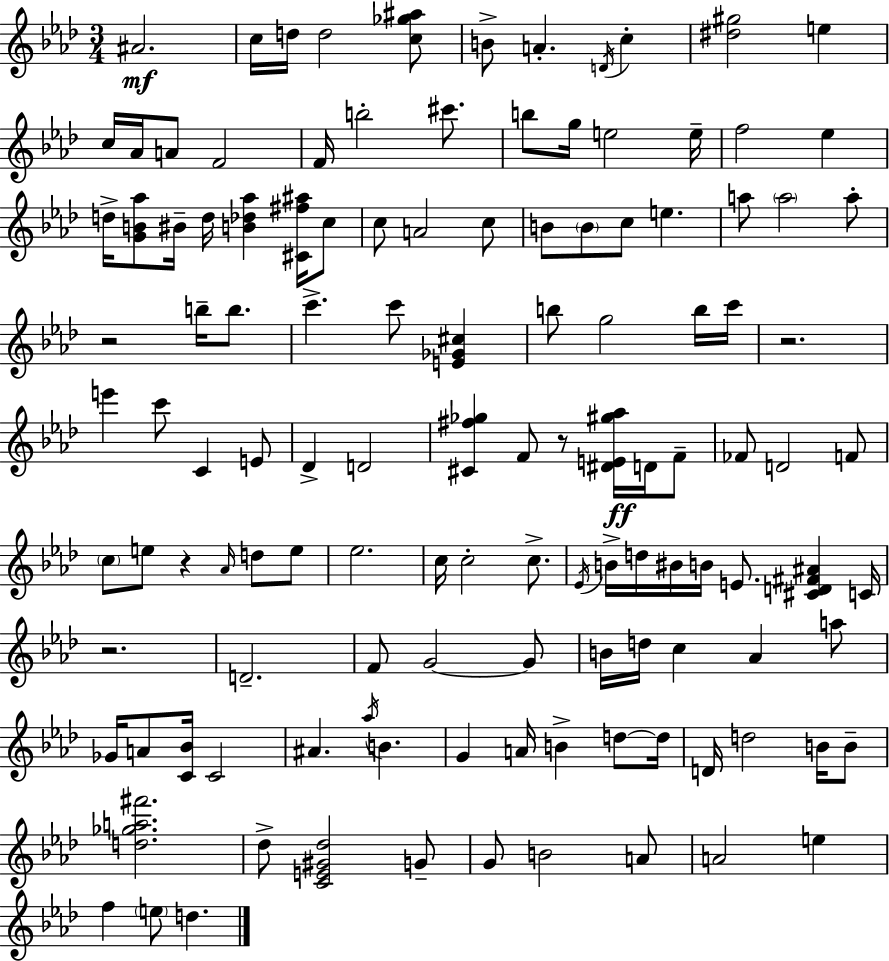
{
  \clef treble
  \numericTimeSignature
  \time 3/4
  \key aes \major
  ais'2.\mf | c''16 d''16 d''2 <c'' ges'' ais''>8 | b'8-> a'4.-. \acciaccatura { d'16 } c''4-. | <dis'' gis''>2 e''4 | \break c''16 aes'16 a'8 f'2 | f'16 b''2-. cis'''8. | b''8 g''16 e''2 e''16-- | f''2 ees''4 | \break d''16-> <g' b' aes''>8 bis'16-- d''16 <b' des'' aes''>4 <cis' fis'' ais''>16 c''8 | c''8 a'2 c''8 | b'8 \parenthesize b'8 c''8 e''4. | a''8 \parenthesize a''2 a''8-. | \break r2 b''16-- b''8. | c'''4.-> c'''8 <e' ges' cis''>4 | b''8 g''2 b''16 c'''16 | r2. | \break e'''4 c'''8 c'4 e'8 | des'4-> d'2 | <cis' fis'' ges''>4 f'8 r8 <dis' e' gis'' aes''>16\ff d'16 f'8-- | fes'8 d'2 f'8 | \break \parenthesize c''8 e''8 r4 \grace { aes'16 } d''8 e''8 | ees''2. | c''16 c''2-. c''8.-> | \acciaccatura { ees'16 } b'16-> d''16 bis'16 b'16 e'8. <cis' d' fis' ais'>4 c'16 | \break r2. | d'2.-- | f'8 g'2~ g'8 | b'16 d''16 c''4 aes'4 a''8 | \break ges'16 a'8 <c' bes'>16 c'2 | ais'4. \acciaccatura { aes''16 } b'4. | g'4 a'16 b'4-> d''8~ d''16 | d'16 d''2 b'16 b'8-- | \break <d'' ges'' a'' fis'''>2. | des''8-> <c' e' gis' des''>2 g'8-- | g'8 b'2 a'8 | a'2 e''4 | \break f''4 \parenthesize e''8 d''4. | \bar "|."
}